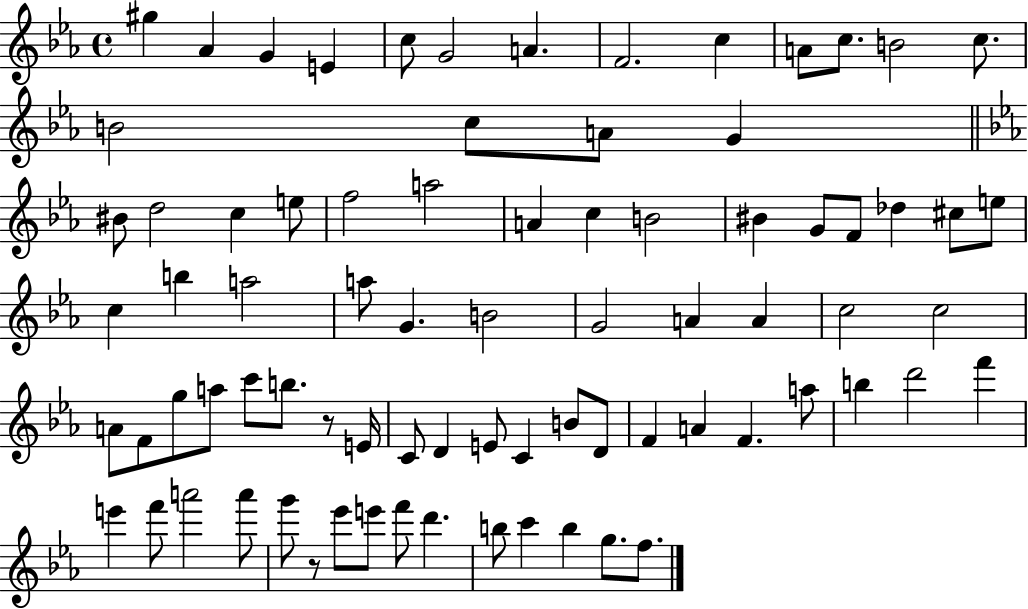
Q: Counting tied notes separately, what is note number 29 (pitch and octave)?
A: F4